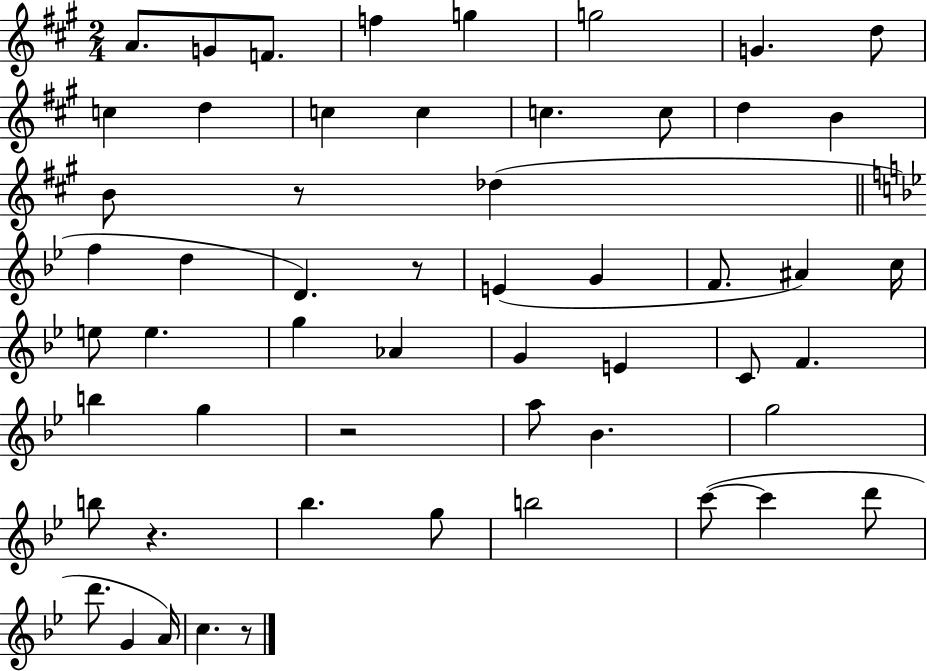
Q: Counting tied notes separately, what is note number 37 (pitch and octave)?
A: A5